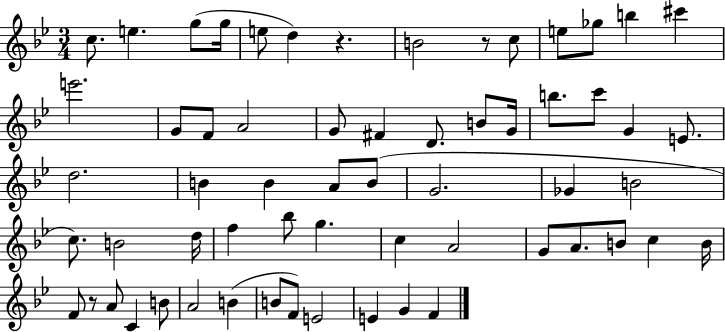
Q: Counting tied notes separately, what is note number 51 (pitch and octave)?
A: A4